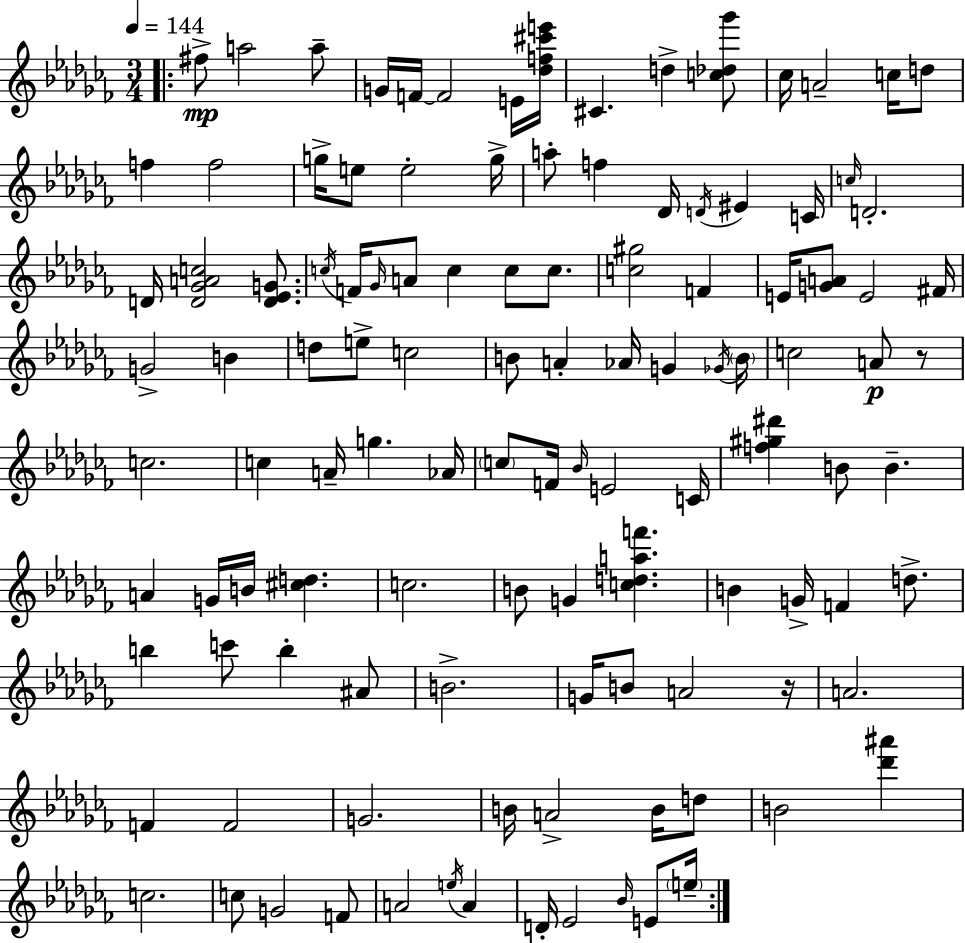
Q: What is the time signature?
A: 3/4